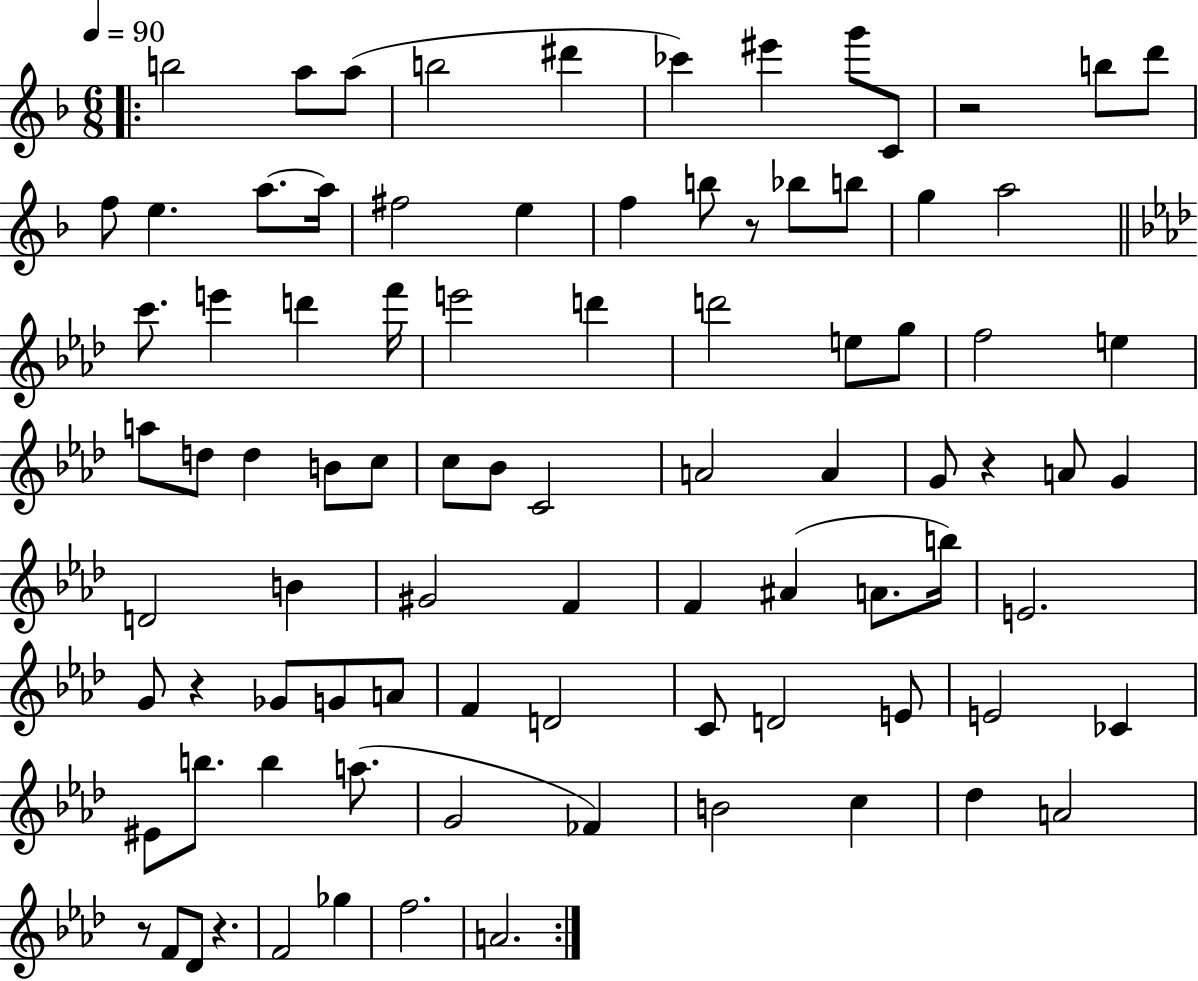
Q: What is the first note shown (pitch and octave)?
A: B5